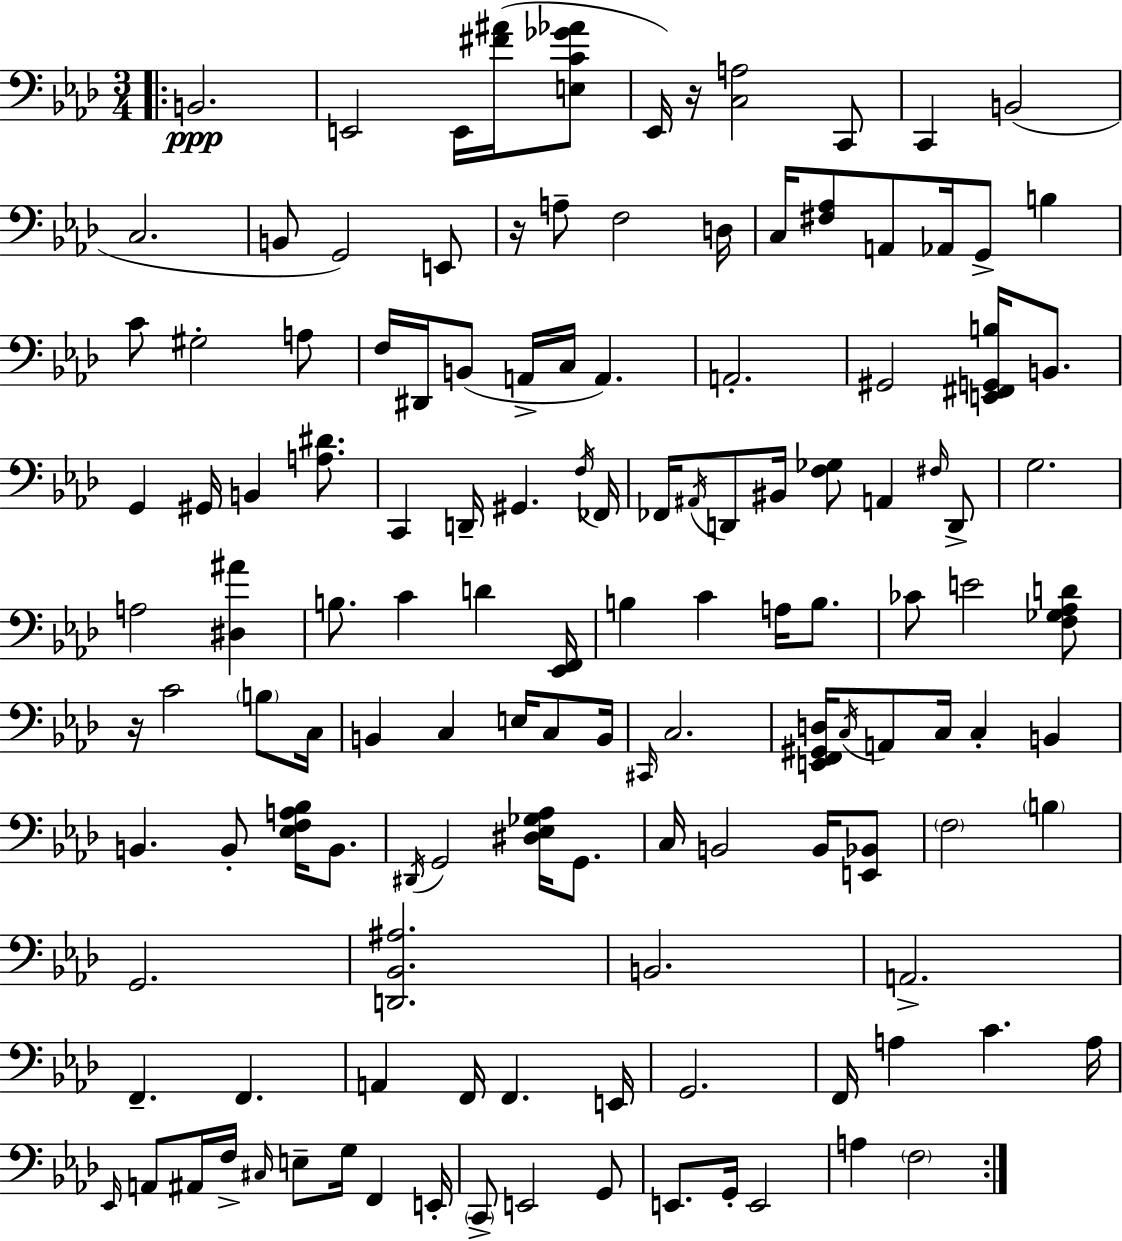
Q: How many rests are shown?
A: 3